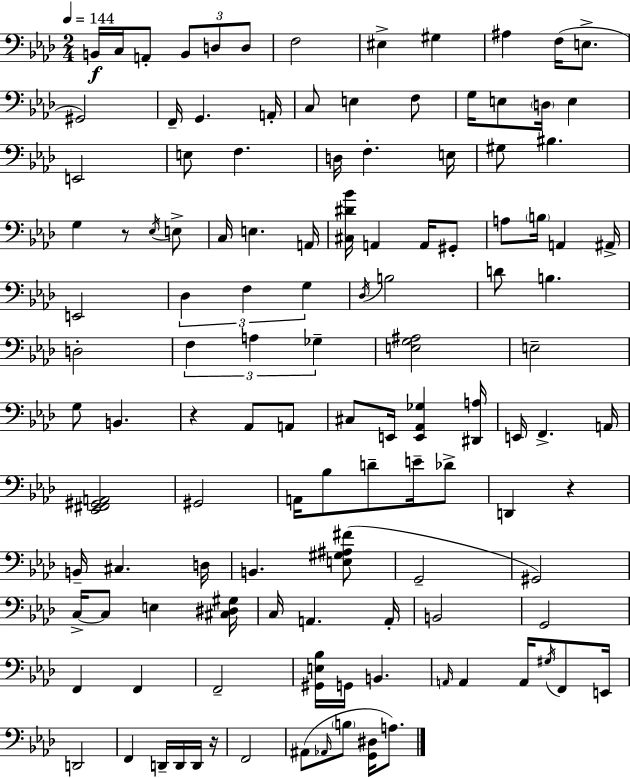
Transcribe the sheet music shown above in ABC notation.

X:1
T:
M:2/4
L:1/8
Q:1/4=144
K:Fm clef=bass
!f!=B,,/2 C,/2 .=A,, (3=B,, =D, =D, | F,4 | !accent!^E,2 ^G,2 | ^A,2 (F,/2 !accent!=E,3/2 |
^G,,4) | !tenuto!F,,/2 G,,3 .=A,,/2 | C, =E,2 F, | G,/2 =E, =D,/2 =E,2 |
=E,,4 | =E, F,3 | =D,/2 .F,3 =E,/2 | ^G, ^B,3 |
G,2 z {/E,/2} !accent!=E, | C,/2 =E,3 =A,,/2 | [^C,^DB]/2 =A,,2 =A,,/2 .^G,, | =A, =B,/2 =A,,2 !accent!^A,,/2 |
=E,,4 | (3D,2 F,2 G,2 | {/D,/2} =B,4 | =D =B,3 |
.=D,4 | (3F,2 =A,2 !tenuto!_G,2 | [=E,G,^A,]4 | !tenuto!=E,4 |
G, =B,,3 | z2 A,, =A,, | ^C, =E,,/2 [=E,,A,,_G,]2 [^D,,=A,]/2 | =E,,/2 !accent!F,,3 =A,,/2 |
[E,,^F,,^G,,=A,,]4 | ^G,,4 | =A,,/2 B, !tenuto!=D !tenuto!=E/2 !accent!_D | =D,,2 z2 |
!tenuto!=B,,/2 ^C,3 =D,/2 | =B,,3 ([=E,^G,^A,^F] | !tenuto!G,,4 | ^G,,4) |
!accent!C,/2- C, =E,2 [^C,^D,^G,]/2 | C,/2 =A,,3 .=A,,/2 | =B,,4 | G,,4 |
F,,2 F,,2 | !tenuto!F,,4 | [^G,,=E,B,]/2 =G,,/2 =B,,3 | {=A,,/2} =A,,2 =A,,/2 {/^G,/2} F,, =E,,/2 |
=D,,4 | F,,2 !tenuto!=D,,/2 =D,,/2 =D,,/2 z/2 | F,,4 | (^A,, {_A,,/2} =B, [G,,^D,]/2 =A,3/2) |]